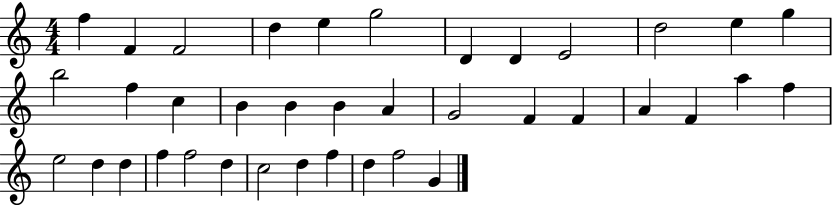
X:1
T:
M:4/4
L:1/8
K:C
f2 F2 F4 | d2 e2 g4 | D2 D2 E4 | d4 e2 g2 |
b4 f2 c2 | B2 B2 B2 A2 | G4 F2 F2 | A2 F2 a2 f2 |
e4 d2 d2 | f2 f4 d2 | c4 d2 f2 | d2 f4 G2 |]